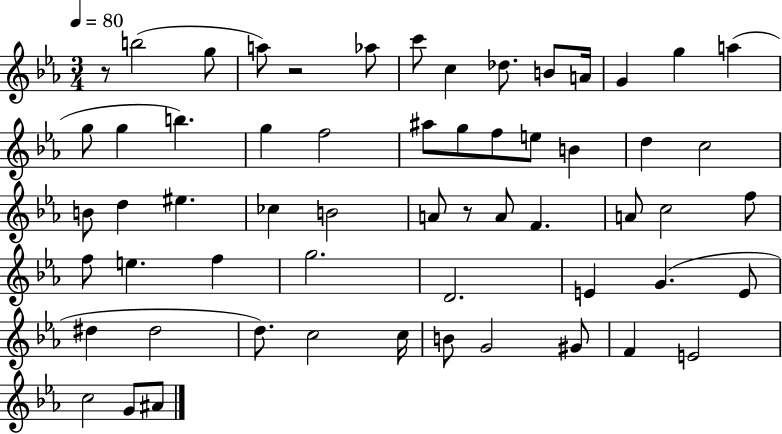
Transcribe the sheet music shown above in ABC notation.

X:1
T:
M:3/4
L:1/8
Q:1/4=80
K:Eb
z (=b4 g | =a) z4 _a | c' c2 _d3/2 =B =A/2 | G2 g2 (=a2 |
g g2 =b3) | g2 f4 | ^a g f =e =B2 | d2 c4 |
=B d2 ^e3 | _c2 =B4 | =A z =A F3 | =A c4 f |
f =e3 f2 | g6 | D6 | =E2 (G3 =E |
^d2 ^d4 | d3/2) c4 c/2 | =B G4 ^G | F2 =E4 |
c4 G ^A |]